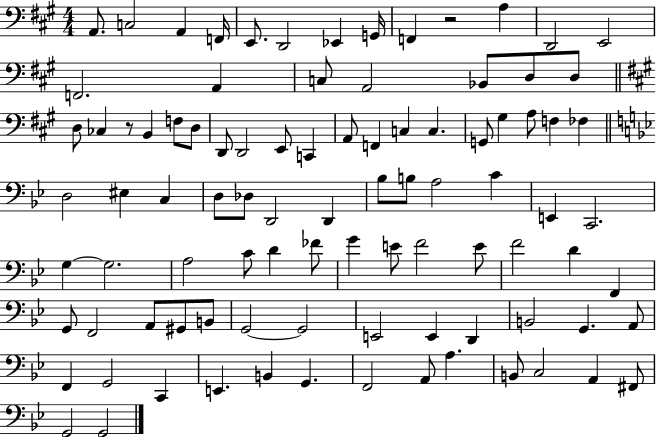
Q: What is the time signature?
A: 4/4